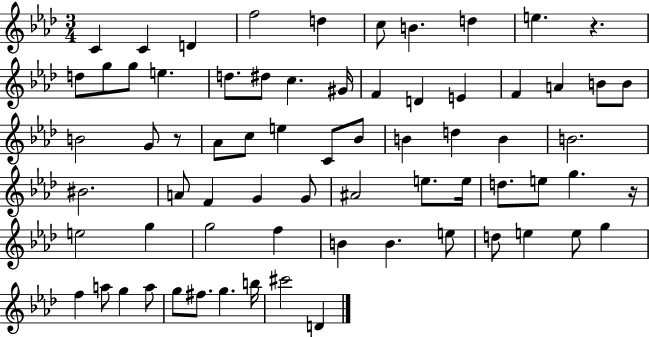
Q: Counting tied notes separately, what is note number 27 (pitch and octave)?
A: Ab4